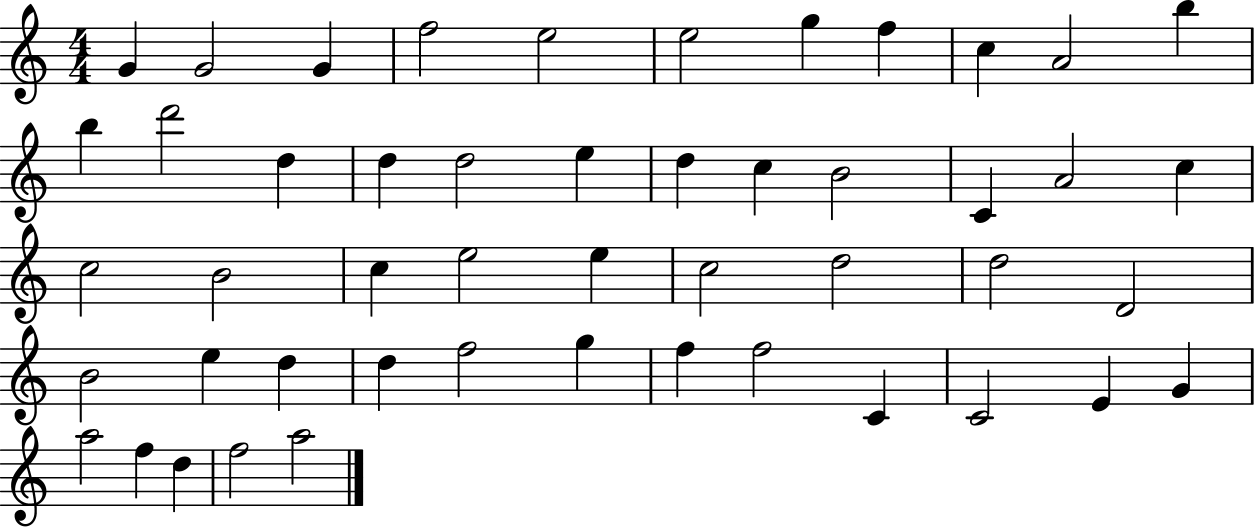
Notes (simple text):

G4/q G4/h G4/q F5/h E5/h E5/h G5/q F5/q C5/q A4/h B5/q B5/q D6/h D5/q D5/q D5/h E5/q D5/q C5/q B4/h C4/q A4/h C5/q C5/h B4/h C5/q E5/h E5/q C5/h D5/h D5/h D4/h B4/h E5/q D5/q D5/q F5/h G5/q F5/q F5/h C4/q C4/h E4/q G4/q A5/h F5/q D5/q F5/h A5/h